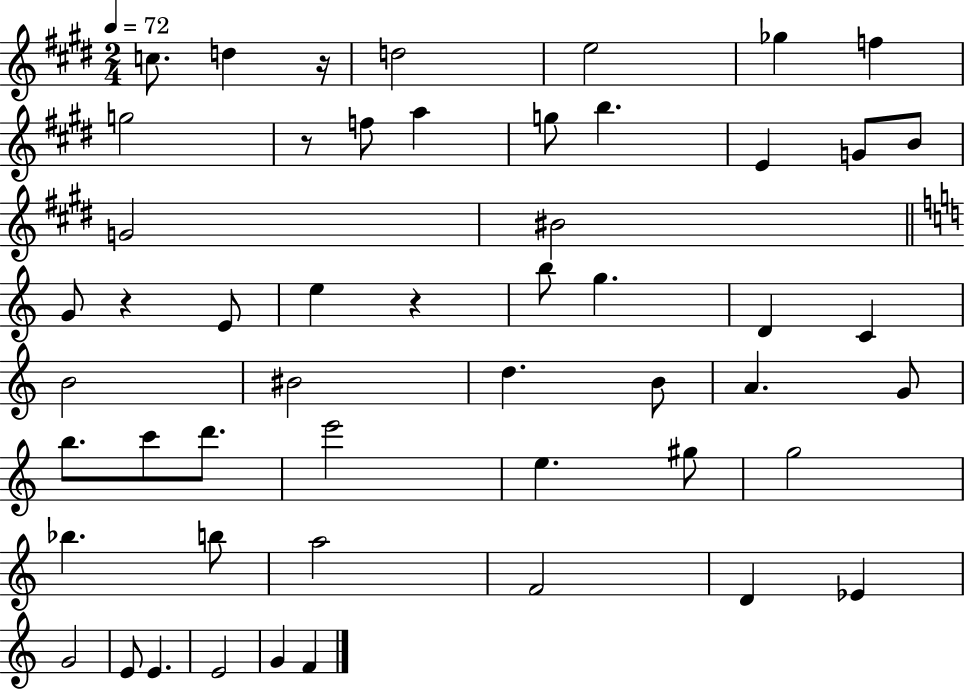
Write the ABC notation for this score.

X:1
T:
M:2/4
L:1/8
Q:1/4=72
K:E
=c3/2 =d2 z/2 | =d4 | e4 | _g2 =f2 |
=g4 | z =f a2 | =g b3 | E2 =G B |
=G4 | ^B4 ||
K:C
G z2 E | e2 z2 | b g3 | D2 C2 |
B4 | ^B4 | d3 B | A3 G |
b3/2 c' d'3/2 | e'4 | e3 ^g | g4 |
_b3 =b | a4 | F4 | D2 _E2 |
G4 | E E3 | E4 | G2 F2 |]